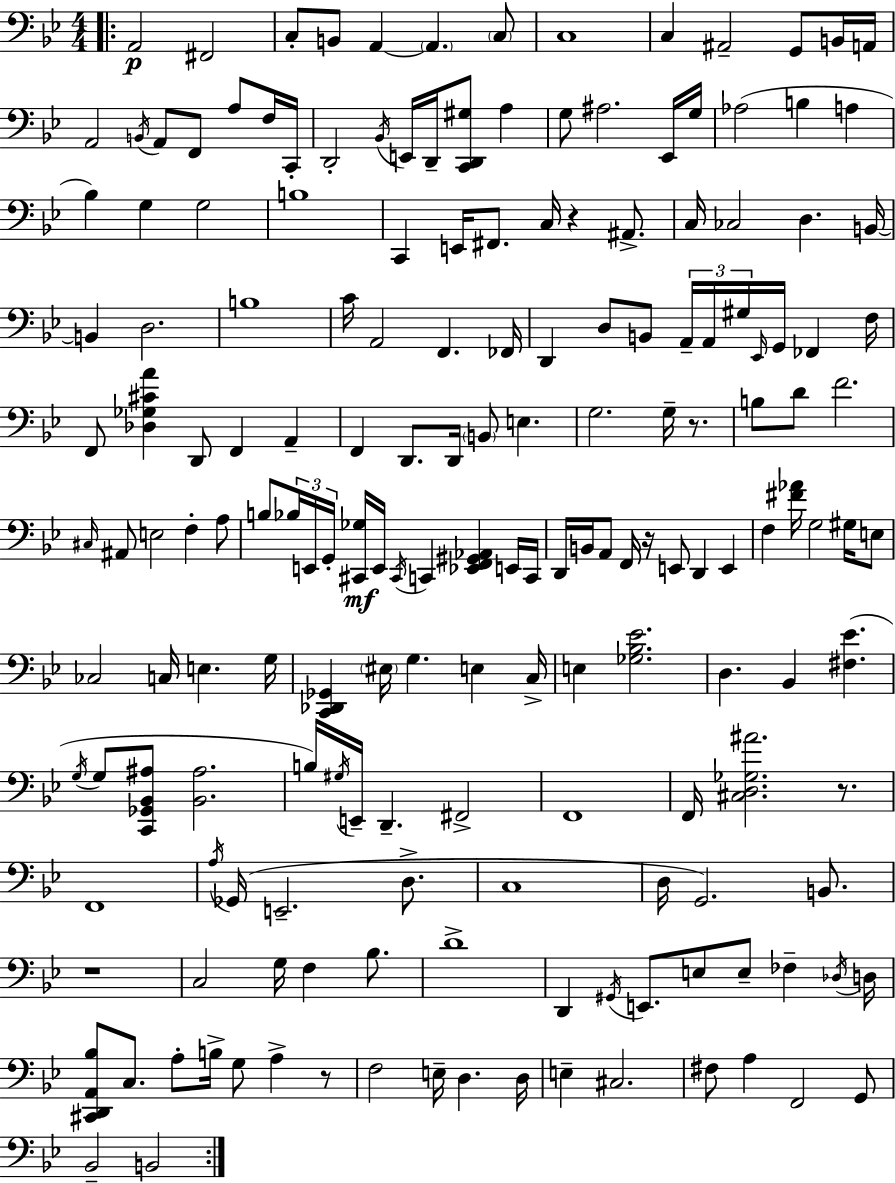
X:1
T:
M:4/4
L:1/8
K:Bb clef=bass
|: !p!A,,4 ^F,,4 | .C, =B,, A,,2- A,,3 C, | C,8 | C,2 !tenuto!^A,,4 G,, =B,,/2 =A,,/2 |
A,,4 {/=B,,/2} A,, F,, A, F,/2 .C,,/2 | .D,,4 {/B,,/2} =E,,/2 !tenuto!D,,/2 [C,,D,,^G,] A,2 | G, ^A,6 E,,/2 G,/2 | (_A,4 =B,2 =A,2 |
B,2) G,2 G,4 | =B,8 | C,,2 =E,,/2 ^F,,3/2 C,/2 z2 !accent!^A,,3/2 | C,/2 _C,4 D,3 =B,,/2- |
=B,,2 D,6 | =B,8 | C/2 A,,4 F,,3 _F,,/2 | D,,2 D, =B,, (3!tenuto!A,,/2 A,,/2 ^G,/2 {E,,/2} =G,,/2 _F,,2 =F,/2 |
F,, [_D,_G,^CA]2 =D,, F,,2 !tenuto!A,,2 | F,,2 D,,3/2 D,,/2 =B,, =E,3 | G,6 !tenuto!G,/2 z3/2 | =B, D F6 |
{^C,/2} ^A,, =E,4 .F,2 =A, | =B, (3_B,/2 =E,,/2 .G,,/2 !mf![^C,,_G,]/2 =E,,/2 {/^C,,/2} =C,,2 [_E,,F,,^G,,_A,,]2 =E,,/2 =C,,/2 | D,,/2 =B,,/2 A,, F,,/2 z/2 =E,, D,,2 =E,,2 | F,2 [^F_A]/2 G,4 ^G,/2 =E, |
_C,4 =C,/2 =E,3 G,/2 | [C,,_D,,_G,,]2 ^E,/2 =G,3 =E,2 !accent!C,/2 | =E,2 [_G,B,_E]6 | D,3 B,,2 ([^F,E]3 |
{/G,/2} G, [C,,_G,,B,,^A,] [B,,^A,]6 | =B,/2) {/^G,/2} !tenuto!=E,,/2 !tenuto!D,,3 !accent!^F,,4 | F,,8 | F,,/2 [^C,D,_G,^A]6 z3/2 |
F,,8 | {/A,/2} (_G,,/2 !tenuto!=E,,6 !accent!D,3/2 | C,8 | D,/2 G,,6) =B,,3/2 |
z8 | C,4 G,/2 F,2 B,3/2 | !accent!D8 | D,,2 {/^G,,/2} =E,,3/2 =E, !tenuto!=E, !tenuto!_F,2 {/_D,/2} =D,/2 |
[^C,,D,,A,,B,] =C,3/2 .A, !accent!=B,/2 G, !accent!A,2 z | F,4 !tenuto!=E,/2 D,3 D,/2 | !tenuto!=E,2 ^C,6 | ^F, A,2 =F,,4 G,, |
!tenuto!B,,4 =B,,4 :|